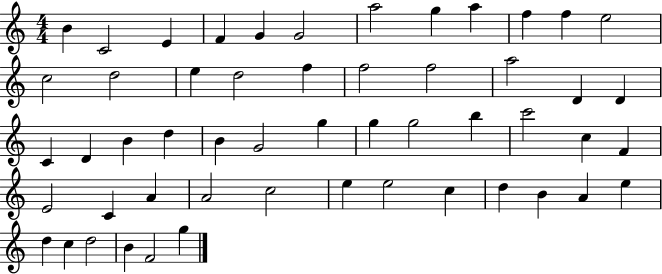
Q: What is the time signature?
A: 4/4